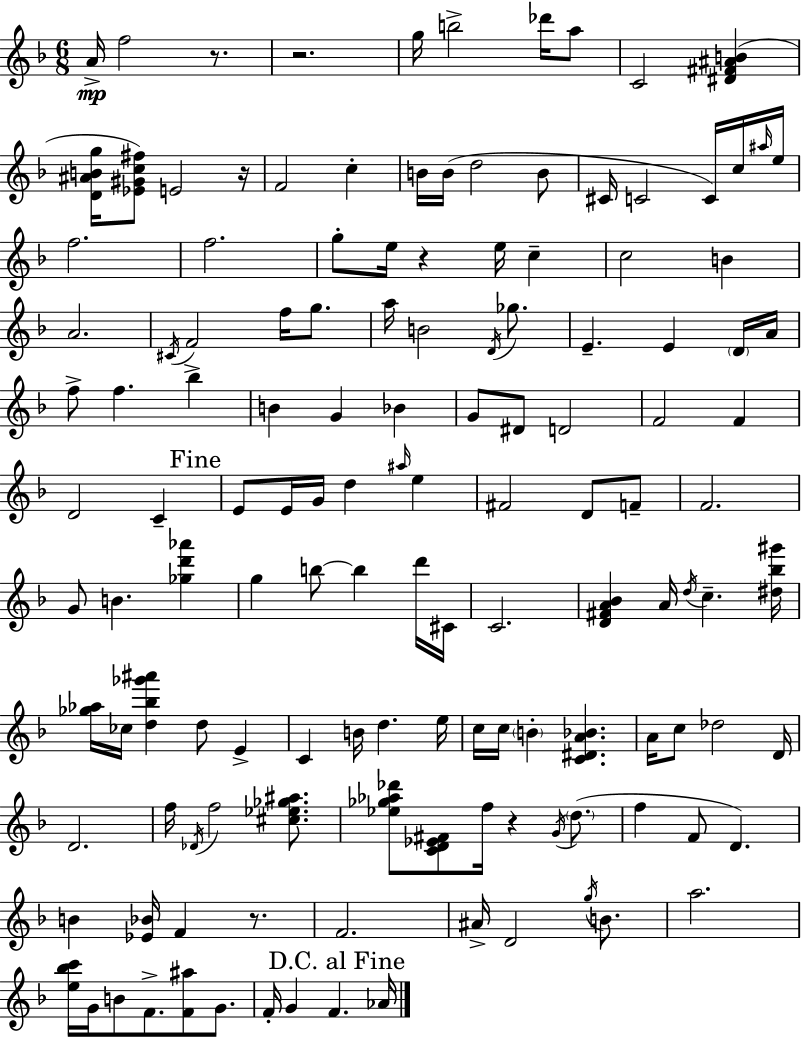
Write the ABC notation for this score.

X:1
T:
M:6/8
L:1/8
K:F
!mp!!accent!A/2 f4 z3/2 | z6 | g/2 !accent!=b4 _d'/2 a | C4 ([^D^F^A=B]2 |
[D^A=Bg]/2 [_E^Gc^f]) =E4 z/2 | F4 .c2 | =B/2 (=B/2 d4 =B | ^C/2 =C4 =C/2) =c/2 {^a/2} e/2 |
f6 | f6 | .g e/2 z2 e/2 !tenuto!c2 | c4 =B2 |
A6 | {/^C/2} !accent!F4 f/2 g3/2 | a/2 =B4 {/D/2} _g3/2 | !tenuto!E3 E2 D/2 A/2 |
!accent!f f3 b2 | =B2 G2 _B2 | G ^D =D4 | F4 F2 |
D4 !tenuto!C2 "^Fine"| E E/2 G/2 d2 {^a/2} e2 | ^F4 D !tenuto!=F | F6 |
G =B3 [_gd'_a']2 | g2 =b- =b2 d'/2 ^C/2 | C6 | [D^FAB]2 A/2 {/d/2} !tenuto!c3 [^db^g']/2 |
[_g_a]/2 _c/2 [db_g'^a']2 d !accent!E2 | C2 =B/2 d3 e/2 | c/2 c/2 .=B2 [C^DA_B]3 | A/2 c _d4 =D/2 |
D6 | f/2 {/_D/2} f4 [^c_e_g^a]3/2 | [_e_g_a_d'] [C=D_E^F] =f/2 z2 {/=G/2} (=d3/2 | f2 F D3) |
=B2 [_E_B]/2 F2 z3/2 | F6 | !accent!^A/2 D4 {/g/2} =B3/2 | a6 |
[ebc']/2 G/2 =B !accent!F3/2 [F^a] G3/2 | .F/2 G2 F3 _A/2 "^D.C. al Fine"|]